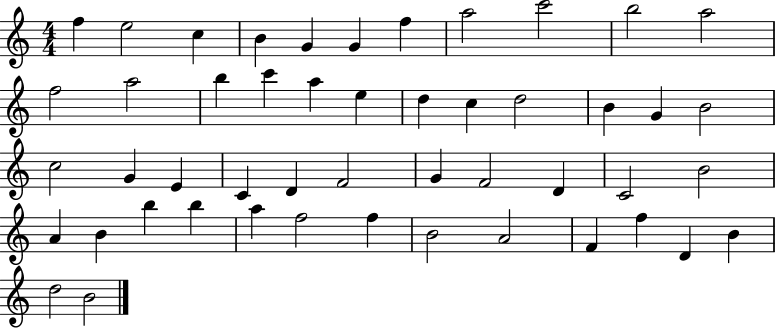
{
  \clef treble
  \numericTimeSignature
  \time 4/4
  \key c \major
  f''4 e''2 c''4 | b'4 g'4 g'4 f''4 | a''2 c'''2 | b''2 a''2 | \break f''2 a''2 | b''4 c'''4 a''4 e''4 | d''4 c''4 d''2 | b'4 g'4 b'2 | \break c''2 g'4 e'4 | c'4 d'4 f'2 | g'4 f'2 d'4 | c'2 b'2 | \break a'4 b'4 b''4 b''4 | a''4 f''2 f''4 | b'2 a'2 | f'4 f''4 d'4 b'4 | \break d''2 b'2 | \bar "|."
}